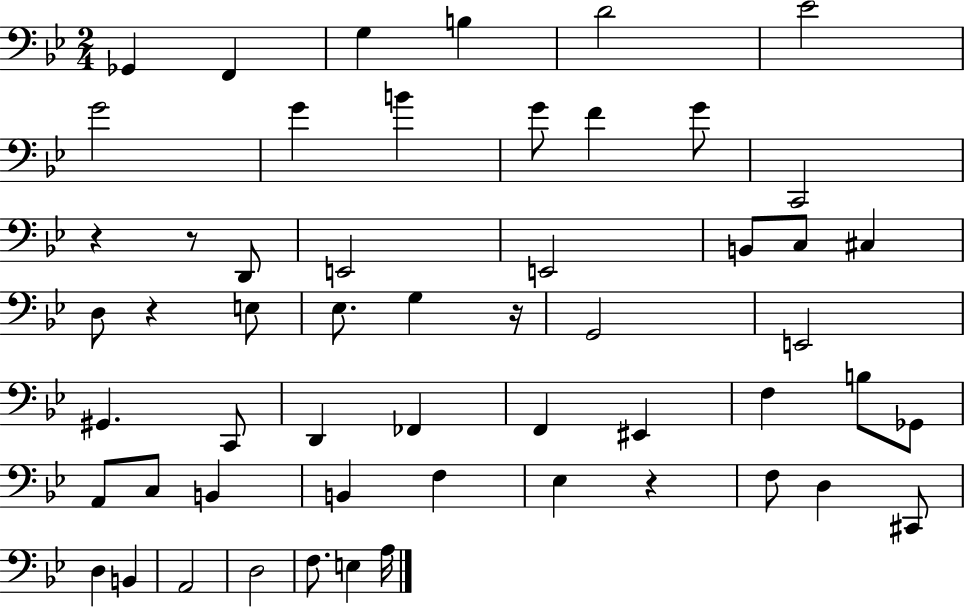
{
  \clef bass
  \numericTimeSignature
  \time 2/4
  \key bes \major
  ges,4 f,4 | g4 b4 | d'2 | ees'2 | \break g'2 | g'4 b'4 | g'8 f'4 g'8 | c,2 | \break r4 r8 d,8 | e,2 | e,2 | b,8 c8 cis4 | \break d8 r4 e8 | ees8. g4 r16 | g,2 | e,2 | \break gis,4. c,8 | d,4 fes,4 | f,4 eis,4 | f4 b8 ges,8 | \break a,8 c8 b,4 | b,4 f4 | ees4 r4 | f8 d4 cis,8 | \break d4 b,4 | a,2 | d2 | f8. e4 a16 | \break \bar "|."
}